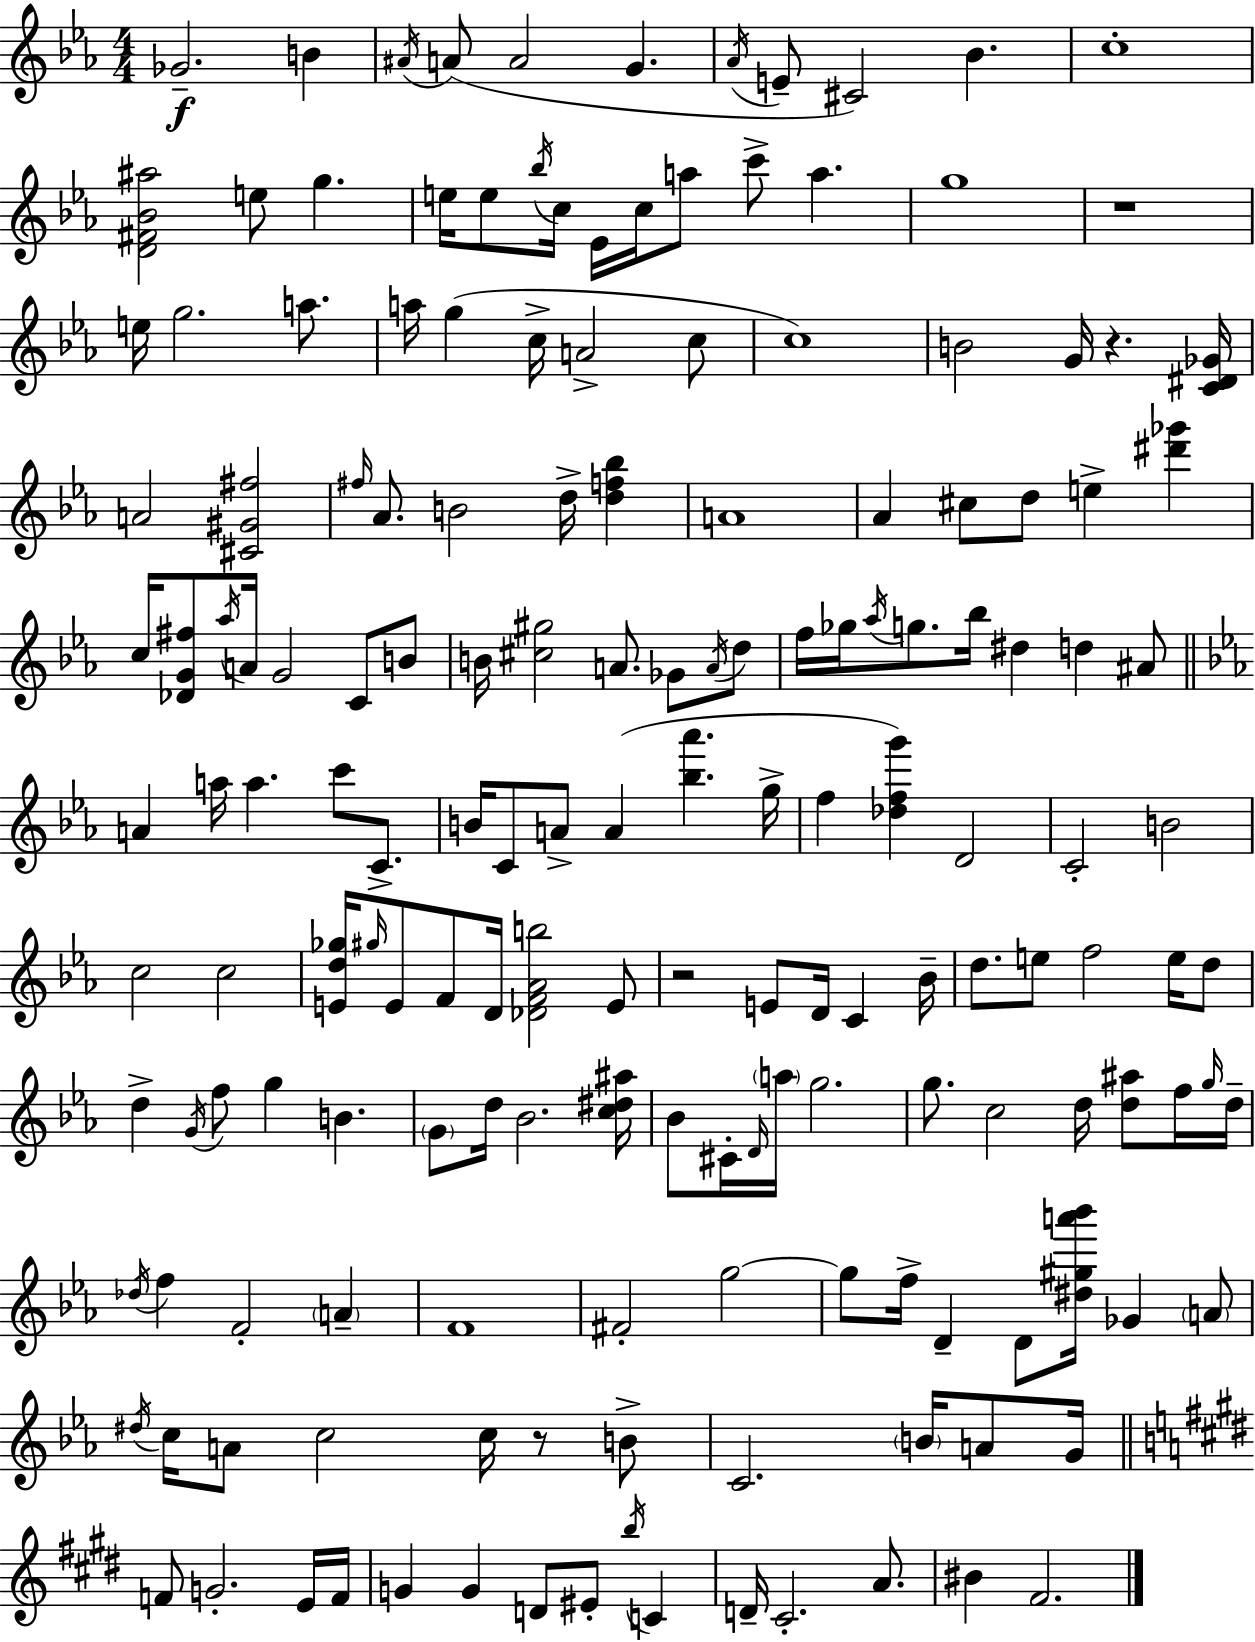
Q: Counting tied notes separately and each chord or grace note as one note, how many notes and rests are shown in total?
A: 168